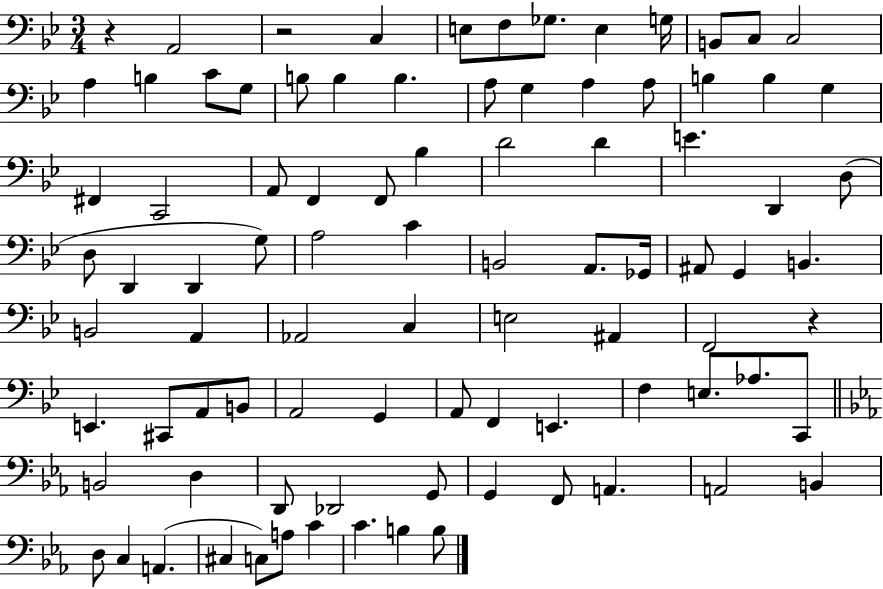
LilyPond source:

{
  \clef bass
  \numericTimeSignature
  \time 3/4
  \key bes \major
  r4 a,2 | r2 c4 | e8 f8 ges8. e4 g16 | b,8 c8 c2 | \break a4 b4 c'8 g8 | b8 b4 b4. | a8 g4 a4 a8 | b4 b4 g4 | \break fis,4 c,2 | a,8 f,4 f,8 bes4 | d'2 d'4 | e'4. d,4 d8( | \break d8 d,4 d,4 g8) | a2 c'4 | b,2 a,8. ges,16 | ais,8 g,4 b,4. | \break b,2 a,4 | aes,2 c4 | e2 ais,4 | f,2 r4 | \break e,4. cis,8 a,8 b,8 | a,2 g,4 | a,8 f,4 e,4. | f4 e8. aes8. c,8 | \break \bar "||" \break \key c \minor b,2 d4 | d,8 des,2 g,8 | g,4 f,8 a,4. | a,2 b,4 | \break d8 c4 a,4.( | cis4 c8) a8 c'4 | c'4. b4 b8 | \bar "|."
}